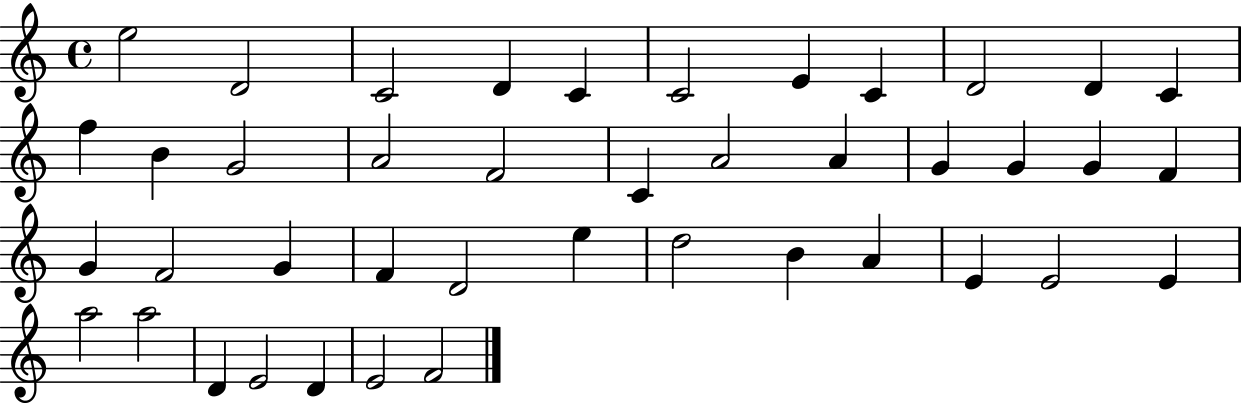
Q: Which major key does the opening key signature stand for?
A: C major